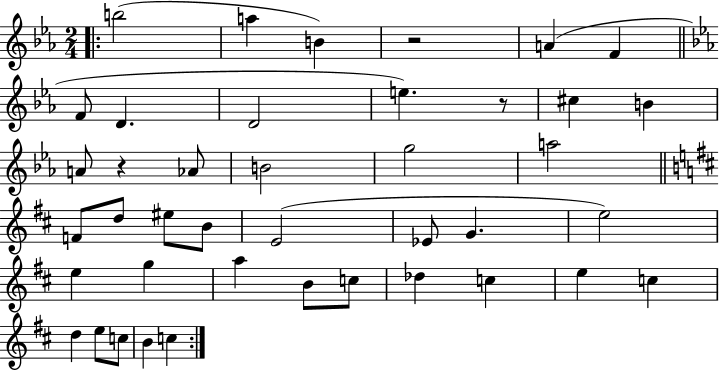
B5/h A5/q B4/q R/h A4/q F4/q F4/e D4/q. D4/h E5/q. R/e C#5/q B4/q A4/e R/q Ab4/e B4/h G5/h A5/h F4/e D5/e E#5/e B4/e E4/h Eb4/e G4/q. E5/h E5/q G5/q A5/q B4/e C5/e Db5/q C5/q E5/q C5/q D5/q E5/e C5/e B4/q C5/q